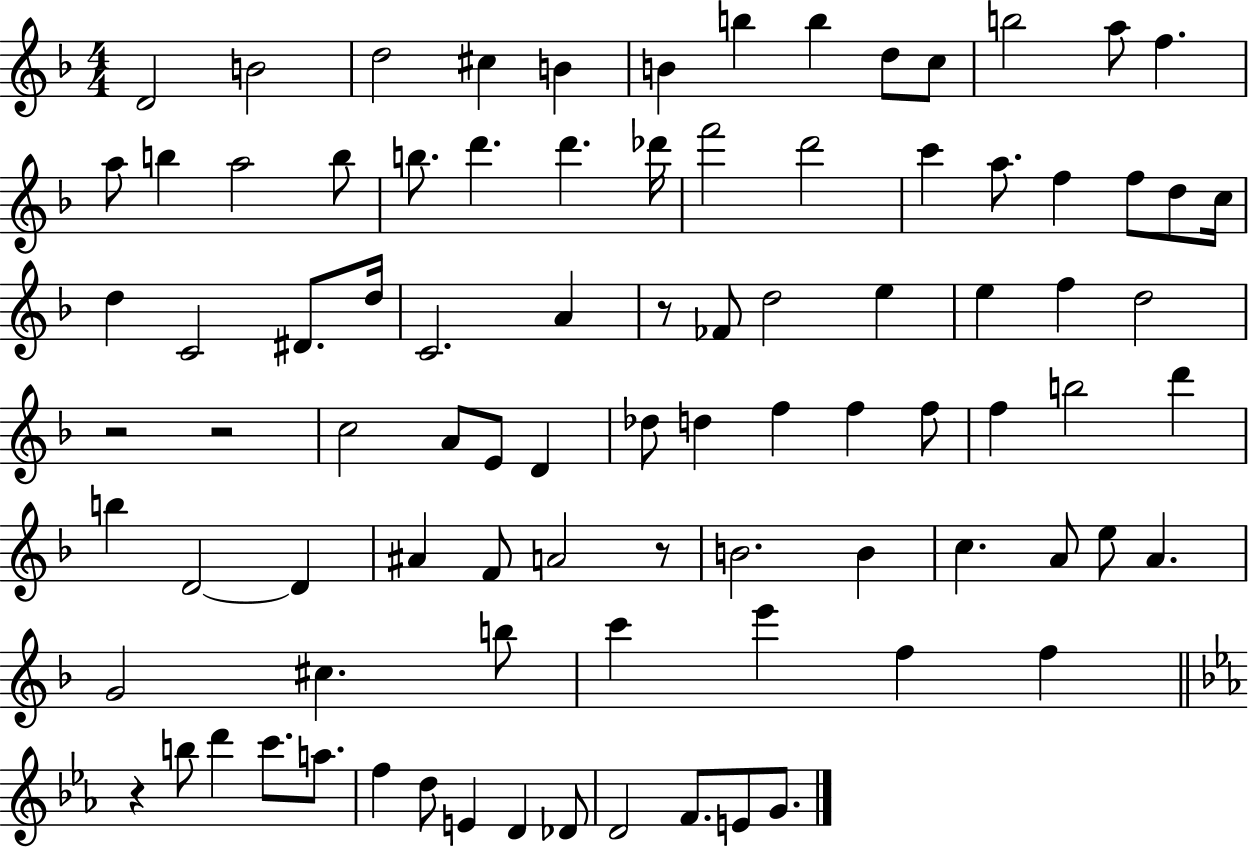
{
  \clef treble
  \numericTimeSignature
  \time 4/4
  \key f \major
  d'2 b'2 | d''2 cis''4 b'4 | b'4 b''4 b''4 d''8 c''8 | b''2 a''8 f''4. | \break a''8 b''4 a''2 b''8 | b''8. d'''4. d'''4. des'''16 | f'''2 d'''2 | c'''4 a''8. f''4 f''8 d''8 c''16 | \break d''4 c'2 dis'8. d''16 | c'2. a'4 | r8 fes'8 d''2 e''4 | e''4 f''4 d''2 | \break r2 r2 | c''2 a'8 e'8 d'4 | des''8 d''4 f''4 f''4 f''8 | f''4 b''2 d'''4 | \break b''4 d'2~ d'4 | ais'4 f'8 a'2 r8 | b'2. b'4 | c''4. a'8 e''8 a'4. | \break g'2 cis''4. b''8 | c'''4 e'''4 f''4 f''4 | \bar "||" \break \key c \minor r4 b''8 d'''4 c'''8. a''8. | f''4 d''8 e'4 d'4 des'8 | d'2 f'8. e'8 g'8. | \bar "|."
}